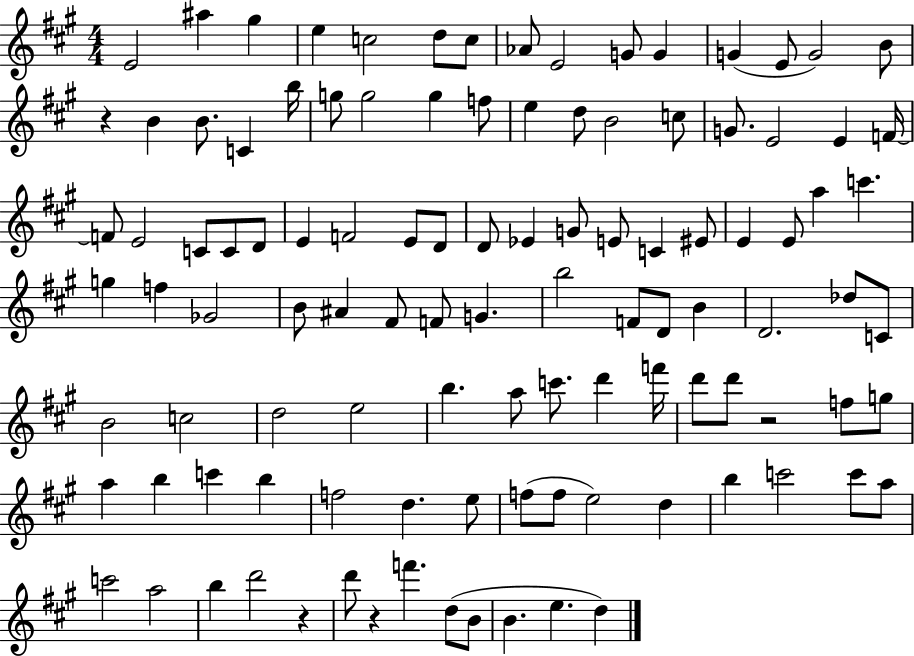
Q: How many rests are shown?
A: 4